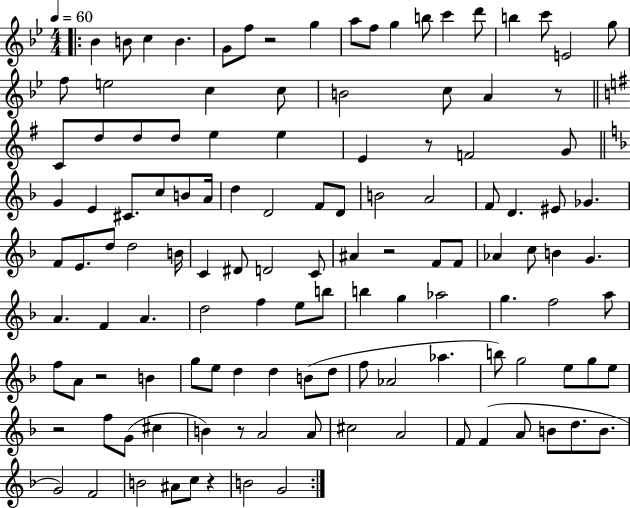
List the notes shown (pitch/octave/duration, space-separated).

Bb4/q B4/e C5/q B4/q. G4/e F5/e R/h G5/q A5/e F5/e G5/q B5/e C6/q D6/e B5/q C6/e E4/h G5/e F5/e E5/h C5/q C5/e B4/h C5/e A4/q R/e C4/e D5/e D5/e D5/e E5/q E5/q E4/q R/e F4/h G4/e G4/q E4/q C#4/e. C5/e B4/e A4/s D5/q D4/h F4/e D4/e B4/h A4/h F4/e D4/q. E#4/e Gb4/q. F4/e E4/e. D5/e D5/h B4/s C4/q D#4/e D4/h C4/e A#4/q R/h F4/e F4/e Ab4/q C5/e B4/q G4/q. A4/q. F4/q A4/q. D5/h F5/q E5/e B5/e B5/q G5/q Ab5/h G5/q. F5/h A5/e F5/e A4/e R/h B4/q G5/e E5/e D5/q D5/q B4/e D5/e F5/e Ab4/h Ab5/q. B5/e G5/h E5/e G5/e E5/e R/h F5/e G4/e C#5/q B4/q R/e A4/h A4/e C#5/h A4/h F4/e F4/q A4/e B4/e D5/e. B4/e. G4/h F4/h B4/h A#4/e C5/e R/q B4/h G4/h